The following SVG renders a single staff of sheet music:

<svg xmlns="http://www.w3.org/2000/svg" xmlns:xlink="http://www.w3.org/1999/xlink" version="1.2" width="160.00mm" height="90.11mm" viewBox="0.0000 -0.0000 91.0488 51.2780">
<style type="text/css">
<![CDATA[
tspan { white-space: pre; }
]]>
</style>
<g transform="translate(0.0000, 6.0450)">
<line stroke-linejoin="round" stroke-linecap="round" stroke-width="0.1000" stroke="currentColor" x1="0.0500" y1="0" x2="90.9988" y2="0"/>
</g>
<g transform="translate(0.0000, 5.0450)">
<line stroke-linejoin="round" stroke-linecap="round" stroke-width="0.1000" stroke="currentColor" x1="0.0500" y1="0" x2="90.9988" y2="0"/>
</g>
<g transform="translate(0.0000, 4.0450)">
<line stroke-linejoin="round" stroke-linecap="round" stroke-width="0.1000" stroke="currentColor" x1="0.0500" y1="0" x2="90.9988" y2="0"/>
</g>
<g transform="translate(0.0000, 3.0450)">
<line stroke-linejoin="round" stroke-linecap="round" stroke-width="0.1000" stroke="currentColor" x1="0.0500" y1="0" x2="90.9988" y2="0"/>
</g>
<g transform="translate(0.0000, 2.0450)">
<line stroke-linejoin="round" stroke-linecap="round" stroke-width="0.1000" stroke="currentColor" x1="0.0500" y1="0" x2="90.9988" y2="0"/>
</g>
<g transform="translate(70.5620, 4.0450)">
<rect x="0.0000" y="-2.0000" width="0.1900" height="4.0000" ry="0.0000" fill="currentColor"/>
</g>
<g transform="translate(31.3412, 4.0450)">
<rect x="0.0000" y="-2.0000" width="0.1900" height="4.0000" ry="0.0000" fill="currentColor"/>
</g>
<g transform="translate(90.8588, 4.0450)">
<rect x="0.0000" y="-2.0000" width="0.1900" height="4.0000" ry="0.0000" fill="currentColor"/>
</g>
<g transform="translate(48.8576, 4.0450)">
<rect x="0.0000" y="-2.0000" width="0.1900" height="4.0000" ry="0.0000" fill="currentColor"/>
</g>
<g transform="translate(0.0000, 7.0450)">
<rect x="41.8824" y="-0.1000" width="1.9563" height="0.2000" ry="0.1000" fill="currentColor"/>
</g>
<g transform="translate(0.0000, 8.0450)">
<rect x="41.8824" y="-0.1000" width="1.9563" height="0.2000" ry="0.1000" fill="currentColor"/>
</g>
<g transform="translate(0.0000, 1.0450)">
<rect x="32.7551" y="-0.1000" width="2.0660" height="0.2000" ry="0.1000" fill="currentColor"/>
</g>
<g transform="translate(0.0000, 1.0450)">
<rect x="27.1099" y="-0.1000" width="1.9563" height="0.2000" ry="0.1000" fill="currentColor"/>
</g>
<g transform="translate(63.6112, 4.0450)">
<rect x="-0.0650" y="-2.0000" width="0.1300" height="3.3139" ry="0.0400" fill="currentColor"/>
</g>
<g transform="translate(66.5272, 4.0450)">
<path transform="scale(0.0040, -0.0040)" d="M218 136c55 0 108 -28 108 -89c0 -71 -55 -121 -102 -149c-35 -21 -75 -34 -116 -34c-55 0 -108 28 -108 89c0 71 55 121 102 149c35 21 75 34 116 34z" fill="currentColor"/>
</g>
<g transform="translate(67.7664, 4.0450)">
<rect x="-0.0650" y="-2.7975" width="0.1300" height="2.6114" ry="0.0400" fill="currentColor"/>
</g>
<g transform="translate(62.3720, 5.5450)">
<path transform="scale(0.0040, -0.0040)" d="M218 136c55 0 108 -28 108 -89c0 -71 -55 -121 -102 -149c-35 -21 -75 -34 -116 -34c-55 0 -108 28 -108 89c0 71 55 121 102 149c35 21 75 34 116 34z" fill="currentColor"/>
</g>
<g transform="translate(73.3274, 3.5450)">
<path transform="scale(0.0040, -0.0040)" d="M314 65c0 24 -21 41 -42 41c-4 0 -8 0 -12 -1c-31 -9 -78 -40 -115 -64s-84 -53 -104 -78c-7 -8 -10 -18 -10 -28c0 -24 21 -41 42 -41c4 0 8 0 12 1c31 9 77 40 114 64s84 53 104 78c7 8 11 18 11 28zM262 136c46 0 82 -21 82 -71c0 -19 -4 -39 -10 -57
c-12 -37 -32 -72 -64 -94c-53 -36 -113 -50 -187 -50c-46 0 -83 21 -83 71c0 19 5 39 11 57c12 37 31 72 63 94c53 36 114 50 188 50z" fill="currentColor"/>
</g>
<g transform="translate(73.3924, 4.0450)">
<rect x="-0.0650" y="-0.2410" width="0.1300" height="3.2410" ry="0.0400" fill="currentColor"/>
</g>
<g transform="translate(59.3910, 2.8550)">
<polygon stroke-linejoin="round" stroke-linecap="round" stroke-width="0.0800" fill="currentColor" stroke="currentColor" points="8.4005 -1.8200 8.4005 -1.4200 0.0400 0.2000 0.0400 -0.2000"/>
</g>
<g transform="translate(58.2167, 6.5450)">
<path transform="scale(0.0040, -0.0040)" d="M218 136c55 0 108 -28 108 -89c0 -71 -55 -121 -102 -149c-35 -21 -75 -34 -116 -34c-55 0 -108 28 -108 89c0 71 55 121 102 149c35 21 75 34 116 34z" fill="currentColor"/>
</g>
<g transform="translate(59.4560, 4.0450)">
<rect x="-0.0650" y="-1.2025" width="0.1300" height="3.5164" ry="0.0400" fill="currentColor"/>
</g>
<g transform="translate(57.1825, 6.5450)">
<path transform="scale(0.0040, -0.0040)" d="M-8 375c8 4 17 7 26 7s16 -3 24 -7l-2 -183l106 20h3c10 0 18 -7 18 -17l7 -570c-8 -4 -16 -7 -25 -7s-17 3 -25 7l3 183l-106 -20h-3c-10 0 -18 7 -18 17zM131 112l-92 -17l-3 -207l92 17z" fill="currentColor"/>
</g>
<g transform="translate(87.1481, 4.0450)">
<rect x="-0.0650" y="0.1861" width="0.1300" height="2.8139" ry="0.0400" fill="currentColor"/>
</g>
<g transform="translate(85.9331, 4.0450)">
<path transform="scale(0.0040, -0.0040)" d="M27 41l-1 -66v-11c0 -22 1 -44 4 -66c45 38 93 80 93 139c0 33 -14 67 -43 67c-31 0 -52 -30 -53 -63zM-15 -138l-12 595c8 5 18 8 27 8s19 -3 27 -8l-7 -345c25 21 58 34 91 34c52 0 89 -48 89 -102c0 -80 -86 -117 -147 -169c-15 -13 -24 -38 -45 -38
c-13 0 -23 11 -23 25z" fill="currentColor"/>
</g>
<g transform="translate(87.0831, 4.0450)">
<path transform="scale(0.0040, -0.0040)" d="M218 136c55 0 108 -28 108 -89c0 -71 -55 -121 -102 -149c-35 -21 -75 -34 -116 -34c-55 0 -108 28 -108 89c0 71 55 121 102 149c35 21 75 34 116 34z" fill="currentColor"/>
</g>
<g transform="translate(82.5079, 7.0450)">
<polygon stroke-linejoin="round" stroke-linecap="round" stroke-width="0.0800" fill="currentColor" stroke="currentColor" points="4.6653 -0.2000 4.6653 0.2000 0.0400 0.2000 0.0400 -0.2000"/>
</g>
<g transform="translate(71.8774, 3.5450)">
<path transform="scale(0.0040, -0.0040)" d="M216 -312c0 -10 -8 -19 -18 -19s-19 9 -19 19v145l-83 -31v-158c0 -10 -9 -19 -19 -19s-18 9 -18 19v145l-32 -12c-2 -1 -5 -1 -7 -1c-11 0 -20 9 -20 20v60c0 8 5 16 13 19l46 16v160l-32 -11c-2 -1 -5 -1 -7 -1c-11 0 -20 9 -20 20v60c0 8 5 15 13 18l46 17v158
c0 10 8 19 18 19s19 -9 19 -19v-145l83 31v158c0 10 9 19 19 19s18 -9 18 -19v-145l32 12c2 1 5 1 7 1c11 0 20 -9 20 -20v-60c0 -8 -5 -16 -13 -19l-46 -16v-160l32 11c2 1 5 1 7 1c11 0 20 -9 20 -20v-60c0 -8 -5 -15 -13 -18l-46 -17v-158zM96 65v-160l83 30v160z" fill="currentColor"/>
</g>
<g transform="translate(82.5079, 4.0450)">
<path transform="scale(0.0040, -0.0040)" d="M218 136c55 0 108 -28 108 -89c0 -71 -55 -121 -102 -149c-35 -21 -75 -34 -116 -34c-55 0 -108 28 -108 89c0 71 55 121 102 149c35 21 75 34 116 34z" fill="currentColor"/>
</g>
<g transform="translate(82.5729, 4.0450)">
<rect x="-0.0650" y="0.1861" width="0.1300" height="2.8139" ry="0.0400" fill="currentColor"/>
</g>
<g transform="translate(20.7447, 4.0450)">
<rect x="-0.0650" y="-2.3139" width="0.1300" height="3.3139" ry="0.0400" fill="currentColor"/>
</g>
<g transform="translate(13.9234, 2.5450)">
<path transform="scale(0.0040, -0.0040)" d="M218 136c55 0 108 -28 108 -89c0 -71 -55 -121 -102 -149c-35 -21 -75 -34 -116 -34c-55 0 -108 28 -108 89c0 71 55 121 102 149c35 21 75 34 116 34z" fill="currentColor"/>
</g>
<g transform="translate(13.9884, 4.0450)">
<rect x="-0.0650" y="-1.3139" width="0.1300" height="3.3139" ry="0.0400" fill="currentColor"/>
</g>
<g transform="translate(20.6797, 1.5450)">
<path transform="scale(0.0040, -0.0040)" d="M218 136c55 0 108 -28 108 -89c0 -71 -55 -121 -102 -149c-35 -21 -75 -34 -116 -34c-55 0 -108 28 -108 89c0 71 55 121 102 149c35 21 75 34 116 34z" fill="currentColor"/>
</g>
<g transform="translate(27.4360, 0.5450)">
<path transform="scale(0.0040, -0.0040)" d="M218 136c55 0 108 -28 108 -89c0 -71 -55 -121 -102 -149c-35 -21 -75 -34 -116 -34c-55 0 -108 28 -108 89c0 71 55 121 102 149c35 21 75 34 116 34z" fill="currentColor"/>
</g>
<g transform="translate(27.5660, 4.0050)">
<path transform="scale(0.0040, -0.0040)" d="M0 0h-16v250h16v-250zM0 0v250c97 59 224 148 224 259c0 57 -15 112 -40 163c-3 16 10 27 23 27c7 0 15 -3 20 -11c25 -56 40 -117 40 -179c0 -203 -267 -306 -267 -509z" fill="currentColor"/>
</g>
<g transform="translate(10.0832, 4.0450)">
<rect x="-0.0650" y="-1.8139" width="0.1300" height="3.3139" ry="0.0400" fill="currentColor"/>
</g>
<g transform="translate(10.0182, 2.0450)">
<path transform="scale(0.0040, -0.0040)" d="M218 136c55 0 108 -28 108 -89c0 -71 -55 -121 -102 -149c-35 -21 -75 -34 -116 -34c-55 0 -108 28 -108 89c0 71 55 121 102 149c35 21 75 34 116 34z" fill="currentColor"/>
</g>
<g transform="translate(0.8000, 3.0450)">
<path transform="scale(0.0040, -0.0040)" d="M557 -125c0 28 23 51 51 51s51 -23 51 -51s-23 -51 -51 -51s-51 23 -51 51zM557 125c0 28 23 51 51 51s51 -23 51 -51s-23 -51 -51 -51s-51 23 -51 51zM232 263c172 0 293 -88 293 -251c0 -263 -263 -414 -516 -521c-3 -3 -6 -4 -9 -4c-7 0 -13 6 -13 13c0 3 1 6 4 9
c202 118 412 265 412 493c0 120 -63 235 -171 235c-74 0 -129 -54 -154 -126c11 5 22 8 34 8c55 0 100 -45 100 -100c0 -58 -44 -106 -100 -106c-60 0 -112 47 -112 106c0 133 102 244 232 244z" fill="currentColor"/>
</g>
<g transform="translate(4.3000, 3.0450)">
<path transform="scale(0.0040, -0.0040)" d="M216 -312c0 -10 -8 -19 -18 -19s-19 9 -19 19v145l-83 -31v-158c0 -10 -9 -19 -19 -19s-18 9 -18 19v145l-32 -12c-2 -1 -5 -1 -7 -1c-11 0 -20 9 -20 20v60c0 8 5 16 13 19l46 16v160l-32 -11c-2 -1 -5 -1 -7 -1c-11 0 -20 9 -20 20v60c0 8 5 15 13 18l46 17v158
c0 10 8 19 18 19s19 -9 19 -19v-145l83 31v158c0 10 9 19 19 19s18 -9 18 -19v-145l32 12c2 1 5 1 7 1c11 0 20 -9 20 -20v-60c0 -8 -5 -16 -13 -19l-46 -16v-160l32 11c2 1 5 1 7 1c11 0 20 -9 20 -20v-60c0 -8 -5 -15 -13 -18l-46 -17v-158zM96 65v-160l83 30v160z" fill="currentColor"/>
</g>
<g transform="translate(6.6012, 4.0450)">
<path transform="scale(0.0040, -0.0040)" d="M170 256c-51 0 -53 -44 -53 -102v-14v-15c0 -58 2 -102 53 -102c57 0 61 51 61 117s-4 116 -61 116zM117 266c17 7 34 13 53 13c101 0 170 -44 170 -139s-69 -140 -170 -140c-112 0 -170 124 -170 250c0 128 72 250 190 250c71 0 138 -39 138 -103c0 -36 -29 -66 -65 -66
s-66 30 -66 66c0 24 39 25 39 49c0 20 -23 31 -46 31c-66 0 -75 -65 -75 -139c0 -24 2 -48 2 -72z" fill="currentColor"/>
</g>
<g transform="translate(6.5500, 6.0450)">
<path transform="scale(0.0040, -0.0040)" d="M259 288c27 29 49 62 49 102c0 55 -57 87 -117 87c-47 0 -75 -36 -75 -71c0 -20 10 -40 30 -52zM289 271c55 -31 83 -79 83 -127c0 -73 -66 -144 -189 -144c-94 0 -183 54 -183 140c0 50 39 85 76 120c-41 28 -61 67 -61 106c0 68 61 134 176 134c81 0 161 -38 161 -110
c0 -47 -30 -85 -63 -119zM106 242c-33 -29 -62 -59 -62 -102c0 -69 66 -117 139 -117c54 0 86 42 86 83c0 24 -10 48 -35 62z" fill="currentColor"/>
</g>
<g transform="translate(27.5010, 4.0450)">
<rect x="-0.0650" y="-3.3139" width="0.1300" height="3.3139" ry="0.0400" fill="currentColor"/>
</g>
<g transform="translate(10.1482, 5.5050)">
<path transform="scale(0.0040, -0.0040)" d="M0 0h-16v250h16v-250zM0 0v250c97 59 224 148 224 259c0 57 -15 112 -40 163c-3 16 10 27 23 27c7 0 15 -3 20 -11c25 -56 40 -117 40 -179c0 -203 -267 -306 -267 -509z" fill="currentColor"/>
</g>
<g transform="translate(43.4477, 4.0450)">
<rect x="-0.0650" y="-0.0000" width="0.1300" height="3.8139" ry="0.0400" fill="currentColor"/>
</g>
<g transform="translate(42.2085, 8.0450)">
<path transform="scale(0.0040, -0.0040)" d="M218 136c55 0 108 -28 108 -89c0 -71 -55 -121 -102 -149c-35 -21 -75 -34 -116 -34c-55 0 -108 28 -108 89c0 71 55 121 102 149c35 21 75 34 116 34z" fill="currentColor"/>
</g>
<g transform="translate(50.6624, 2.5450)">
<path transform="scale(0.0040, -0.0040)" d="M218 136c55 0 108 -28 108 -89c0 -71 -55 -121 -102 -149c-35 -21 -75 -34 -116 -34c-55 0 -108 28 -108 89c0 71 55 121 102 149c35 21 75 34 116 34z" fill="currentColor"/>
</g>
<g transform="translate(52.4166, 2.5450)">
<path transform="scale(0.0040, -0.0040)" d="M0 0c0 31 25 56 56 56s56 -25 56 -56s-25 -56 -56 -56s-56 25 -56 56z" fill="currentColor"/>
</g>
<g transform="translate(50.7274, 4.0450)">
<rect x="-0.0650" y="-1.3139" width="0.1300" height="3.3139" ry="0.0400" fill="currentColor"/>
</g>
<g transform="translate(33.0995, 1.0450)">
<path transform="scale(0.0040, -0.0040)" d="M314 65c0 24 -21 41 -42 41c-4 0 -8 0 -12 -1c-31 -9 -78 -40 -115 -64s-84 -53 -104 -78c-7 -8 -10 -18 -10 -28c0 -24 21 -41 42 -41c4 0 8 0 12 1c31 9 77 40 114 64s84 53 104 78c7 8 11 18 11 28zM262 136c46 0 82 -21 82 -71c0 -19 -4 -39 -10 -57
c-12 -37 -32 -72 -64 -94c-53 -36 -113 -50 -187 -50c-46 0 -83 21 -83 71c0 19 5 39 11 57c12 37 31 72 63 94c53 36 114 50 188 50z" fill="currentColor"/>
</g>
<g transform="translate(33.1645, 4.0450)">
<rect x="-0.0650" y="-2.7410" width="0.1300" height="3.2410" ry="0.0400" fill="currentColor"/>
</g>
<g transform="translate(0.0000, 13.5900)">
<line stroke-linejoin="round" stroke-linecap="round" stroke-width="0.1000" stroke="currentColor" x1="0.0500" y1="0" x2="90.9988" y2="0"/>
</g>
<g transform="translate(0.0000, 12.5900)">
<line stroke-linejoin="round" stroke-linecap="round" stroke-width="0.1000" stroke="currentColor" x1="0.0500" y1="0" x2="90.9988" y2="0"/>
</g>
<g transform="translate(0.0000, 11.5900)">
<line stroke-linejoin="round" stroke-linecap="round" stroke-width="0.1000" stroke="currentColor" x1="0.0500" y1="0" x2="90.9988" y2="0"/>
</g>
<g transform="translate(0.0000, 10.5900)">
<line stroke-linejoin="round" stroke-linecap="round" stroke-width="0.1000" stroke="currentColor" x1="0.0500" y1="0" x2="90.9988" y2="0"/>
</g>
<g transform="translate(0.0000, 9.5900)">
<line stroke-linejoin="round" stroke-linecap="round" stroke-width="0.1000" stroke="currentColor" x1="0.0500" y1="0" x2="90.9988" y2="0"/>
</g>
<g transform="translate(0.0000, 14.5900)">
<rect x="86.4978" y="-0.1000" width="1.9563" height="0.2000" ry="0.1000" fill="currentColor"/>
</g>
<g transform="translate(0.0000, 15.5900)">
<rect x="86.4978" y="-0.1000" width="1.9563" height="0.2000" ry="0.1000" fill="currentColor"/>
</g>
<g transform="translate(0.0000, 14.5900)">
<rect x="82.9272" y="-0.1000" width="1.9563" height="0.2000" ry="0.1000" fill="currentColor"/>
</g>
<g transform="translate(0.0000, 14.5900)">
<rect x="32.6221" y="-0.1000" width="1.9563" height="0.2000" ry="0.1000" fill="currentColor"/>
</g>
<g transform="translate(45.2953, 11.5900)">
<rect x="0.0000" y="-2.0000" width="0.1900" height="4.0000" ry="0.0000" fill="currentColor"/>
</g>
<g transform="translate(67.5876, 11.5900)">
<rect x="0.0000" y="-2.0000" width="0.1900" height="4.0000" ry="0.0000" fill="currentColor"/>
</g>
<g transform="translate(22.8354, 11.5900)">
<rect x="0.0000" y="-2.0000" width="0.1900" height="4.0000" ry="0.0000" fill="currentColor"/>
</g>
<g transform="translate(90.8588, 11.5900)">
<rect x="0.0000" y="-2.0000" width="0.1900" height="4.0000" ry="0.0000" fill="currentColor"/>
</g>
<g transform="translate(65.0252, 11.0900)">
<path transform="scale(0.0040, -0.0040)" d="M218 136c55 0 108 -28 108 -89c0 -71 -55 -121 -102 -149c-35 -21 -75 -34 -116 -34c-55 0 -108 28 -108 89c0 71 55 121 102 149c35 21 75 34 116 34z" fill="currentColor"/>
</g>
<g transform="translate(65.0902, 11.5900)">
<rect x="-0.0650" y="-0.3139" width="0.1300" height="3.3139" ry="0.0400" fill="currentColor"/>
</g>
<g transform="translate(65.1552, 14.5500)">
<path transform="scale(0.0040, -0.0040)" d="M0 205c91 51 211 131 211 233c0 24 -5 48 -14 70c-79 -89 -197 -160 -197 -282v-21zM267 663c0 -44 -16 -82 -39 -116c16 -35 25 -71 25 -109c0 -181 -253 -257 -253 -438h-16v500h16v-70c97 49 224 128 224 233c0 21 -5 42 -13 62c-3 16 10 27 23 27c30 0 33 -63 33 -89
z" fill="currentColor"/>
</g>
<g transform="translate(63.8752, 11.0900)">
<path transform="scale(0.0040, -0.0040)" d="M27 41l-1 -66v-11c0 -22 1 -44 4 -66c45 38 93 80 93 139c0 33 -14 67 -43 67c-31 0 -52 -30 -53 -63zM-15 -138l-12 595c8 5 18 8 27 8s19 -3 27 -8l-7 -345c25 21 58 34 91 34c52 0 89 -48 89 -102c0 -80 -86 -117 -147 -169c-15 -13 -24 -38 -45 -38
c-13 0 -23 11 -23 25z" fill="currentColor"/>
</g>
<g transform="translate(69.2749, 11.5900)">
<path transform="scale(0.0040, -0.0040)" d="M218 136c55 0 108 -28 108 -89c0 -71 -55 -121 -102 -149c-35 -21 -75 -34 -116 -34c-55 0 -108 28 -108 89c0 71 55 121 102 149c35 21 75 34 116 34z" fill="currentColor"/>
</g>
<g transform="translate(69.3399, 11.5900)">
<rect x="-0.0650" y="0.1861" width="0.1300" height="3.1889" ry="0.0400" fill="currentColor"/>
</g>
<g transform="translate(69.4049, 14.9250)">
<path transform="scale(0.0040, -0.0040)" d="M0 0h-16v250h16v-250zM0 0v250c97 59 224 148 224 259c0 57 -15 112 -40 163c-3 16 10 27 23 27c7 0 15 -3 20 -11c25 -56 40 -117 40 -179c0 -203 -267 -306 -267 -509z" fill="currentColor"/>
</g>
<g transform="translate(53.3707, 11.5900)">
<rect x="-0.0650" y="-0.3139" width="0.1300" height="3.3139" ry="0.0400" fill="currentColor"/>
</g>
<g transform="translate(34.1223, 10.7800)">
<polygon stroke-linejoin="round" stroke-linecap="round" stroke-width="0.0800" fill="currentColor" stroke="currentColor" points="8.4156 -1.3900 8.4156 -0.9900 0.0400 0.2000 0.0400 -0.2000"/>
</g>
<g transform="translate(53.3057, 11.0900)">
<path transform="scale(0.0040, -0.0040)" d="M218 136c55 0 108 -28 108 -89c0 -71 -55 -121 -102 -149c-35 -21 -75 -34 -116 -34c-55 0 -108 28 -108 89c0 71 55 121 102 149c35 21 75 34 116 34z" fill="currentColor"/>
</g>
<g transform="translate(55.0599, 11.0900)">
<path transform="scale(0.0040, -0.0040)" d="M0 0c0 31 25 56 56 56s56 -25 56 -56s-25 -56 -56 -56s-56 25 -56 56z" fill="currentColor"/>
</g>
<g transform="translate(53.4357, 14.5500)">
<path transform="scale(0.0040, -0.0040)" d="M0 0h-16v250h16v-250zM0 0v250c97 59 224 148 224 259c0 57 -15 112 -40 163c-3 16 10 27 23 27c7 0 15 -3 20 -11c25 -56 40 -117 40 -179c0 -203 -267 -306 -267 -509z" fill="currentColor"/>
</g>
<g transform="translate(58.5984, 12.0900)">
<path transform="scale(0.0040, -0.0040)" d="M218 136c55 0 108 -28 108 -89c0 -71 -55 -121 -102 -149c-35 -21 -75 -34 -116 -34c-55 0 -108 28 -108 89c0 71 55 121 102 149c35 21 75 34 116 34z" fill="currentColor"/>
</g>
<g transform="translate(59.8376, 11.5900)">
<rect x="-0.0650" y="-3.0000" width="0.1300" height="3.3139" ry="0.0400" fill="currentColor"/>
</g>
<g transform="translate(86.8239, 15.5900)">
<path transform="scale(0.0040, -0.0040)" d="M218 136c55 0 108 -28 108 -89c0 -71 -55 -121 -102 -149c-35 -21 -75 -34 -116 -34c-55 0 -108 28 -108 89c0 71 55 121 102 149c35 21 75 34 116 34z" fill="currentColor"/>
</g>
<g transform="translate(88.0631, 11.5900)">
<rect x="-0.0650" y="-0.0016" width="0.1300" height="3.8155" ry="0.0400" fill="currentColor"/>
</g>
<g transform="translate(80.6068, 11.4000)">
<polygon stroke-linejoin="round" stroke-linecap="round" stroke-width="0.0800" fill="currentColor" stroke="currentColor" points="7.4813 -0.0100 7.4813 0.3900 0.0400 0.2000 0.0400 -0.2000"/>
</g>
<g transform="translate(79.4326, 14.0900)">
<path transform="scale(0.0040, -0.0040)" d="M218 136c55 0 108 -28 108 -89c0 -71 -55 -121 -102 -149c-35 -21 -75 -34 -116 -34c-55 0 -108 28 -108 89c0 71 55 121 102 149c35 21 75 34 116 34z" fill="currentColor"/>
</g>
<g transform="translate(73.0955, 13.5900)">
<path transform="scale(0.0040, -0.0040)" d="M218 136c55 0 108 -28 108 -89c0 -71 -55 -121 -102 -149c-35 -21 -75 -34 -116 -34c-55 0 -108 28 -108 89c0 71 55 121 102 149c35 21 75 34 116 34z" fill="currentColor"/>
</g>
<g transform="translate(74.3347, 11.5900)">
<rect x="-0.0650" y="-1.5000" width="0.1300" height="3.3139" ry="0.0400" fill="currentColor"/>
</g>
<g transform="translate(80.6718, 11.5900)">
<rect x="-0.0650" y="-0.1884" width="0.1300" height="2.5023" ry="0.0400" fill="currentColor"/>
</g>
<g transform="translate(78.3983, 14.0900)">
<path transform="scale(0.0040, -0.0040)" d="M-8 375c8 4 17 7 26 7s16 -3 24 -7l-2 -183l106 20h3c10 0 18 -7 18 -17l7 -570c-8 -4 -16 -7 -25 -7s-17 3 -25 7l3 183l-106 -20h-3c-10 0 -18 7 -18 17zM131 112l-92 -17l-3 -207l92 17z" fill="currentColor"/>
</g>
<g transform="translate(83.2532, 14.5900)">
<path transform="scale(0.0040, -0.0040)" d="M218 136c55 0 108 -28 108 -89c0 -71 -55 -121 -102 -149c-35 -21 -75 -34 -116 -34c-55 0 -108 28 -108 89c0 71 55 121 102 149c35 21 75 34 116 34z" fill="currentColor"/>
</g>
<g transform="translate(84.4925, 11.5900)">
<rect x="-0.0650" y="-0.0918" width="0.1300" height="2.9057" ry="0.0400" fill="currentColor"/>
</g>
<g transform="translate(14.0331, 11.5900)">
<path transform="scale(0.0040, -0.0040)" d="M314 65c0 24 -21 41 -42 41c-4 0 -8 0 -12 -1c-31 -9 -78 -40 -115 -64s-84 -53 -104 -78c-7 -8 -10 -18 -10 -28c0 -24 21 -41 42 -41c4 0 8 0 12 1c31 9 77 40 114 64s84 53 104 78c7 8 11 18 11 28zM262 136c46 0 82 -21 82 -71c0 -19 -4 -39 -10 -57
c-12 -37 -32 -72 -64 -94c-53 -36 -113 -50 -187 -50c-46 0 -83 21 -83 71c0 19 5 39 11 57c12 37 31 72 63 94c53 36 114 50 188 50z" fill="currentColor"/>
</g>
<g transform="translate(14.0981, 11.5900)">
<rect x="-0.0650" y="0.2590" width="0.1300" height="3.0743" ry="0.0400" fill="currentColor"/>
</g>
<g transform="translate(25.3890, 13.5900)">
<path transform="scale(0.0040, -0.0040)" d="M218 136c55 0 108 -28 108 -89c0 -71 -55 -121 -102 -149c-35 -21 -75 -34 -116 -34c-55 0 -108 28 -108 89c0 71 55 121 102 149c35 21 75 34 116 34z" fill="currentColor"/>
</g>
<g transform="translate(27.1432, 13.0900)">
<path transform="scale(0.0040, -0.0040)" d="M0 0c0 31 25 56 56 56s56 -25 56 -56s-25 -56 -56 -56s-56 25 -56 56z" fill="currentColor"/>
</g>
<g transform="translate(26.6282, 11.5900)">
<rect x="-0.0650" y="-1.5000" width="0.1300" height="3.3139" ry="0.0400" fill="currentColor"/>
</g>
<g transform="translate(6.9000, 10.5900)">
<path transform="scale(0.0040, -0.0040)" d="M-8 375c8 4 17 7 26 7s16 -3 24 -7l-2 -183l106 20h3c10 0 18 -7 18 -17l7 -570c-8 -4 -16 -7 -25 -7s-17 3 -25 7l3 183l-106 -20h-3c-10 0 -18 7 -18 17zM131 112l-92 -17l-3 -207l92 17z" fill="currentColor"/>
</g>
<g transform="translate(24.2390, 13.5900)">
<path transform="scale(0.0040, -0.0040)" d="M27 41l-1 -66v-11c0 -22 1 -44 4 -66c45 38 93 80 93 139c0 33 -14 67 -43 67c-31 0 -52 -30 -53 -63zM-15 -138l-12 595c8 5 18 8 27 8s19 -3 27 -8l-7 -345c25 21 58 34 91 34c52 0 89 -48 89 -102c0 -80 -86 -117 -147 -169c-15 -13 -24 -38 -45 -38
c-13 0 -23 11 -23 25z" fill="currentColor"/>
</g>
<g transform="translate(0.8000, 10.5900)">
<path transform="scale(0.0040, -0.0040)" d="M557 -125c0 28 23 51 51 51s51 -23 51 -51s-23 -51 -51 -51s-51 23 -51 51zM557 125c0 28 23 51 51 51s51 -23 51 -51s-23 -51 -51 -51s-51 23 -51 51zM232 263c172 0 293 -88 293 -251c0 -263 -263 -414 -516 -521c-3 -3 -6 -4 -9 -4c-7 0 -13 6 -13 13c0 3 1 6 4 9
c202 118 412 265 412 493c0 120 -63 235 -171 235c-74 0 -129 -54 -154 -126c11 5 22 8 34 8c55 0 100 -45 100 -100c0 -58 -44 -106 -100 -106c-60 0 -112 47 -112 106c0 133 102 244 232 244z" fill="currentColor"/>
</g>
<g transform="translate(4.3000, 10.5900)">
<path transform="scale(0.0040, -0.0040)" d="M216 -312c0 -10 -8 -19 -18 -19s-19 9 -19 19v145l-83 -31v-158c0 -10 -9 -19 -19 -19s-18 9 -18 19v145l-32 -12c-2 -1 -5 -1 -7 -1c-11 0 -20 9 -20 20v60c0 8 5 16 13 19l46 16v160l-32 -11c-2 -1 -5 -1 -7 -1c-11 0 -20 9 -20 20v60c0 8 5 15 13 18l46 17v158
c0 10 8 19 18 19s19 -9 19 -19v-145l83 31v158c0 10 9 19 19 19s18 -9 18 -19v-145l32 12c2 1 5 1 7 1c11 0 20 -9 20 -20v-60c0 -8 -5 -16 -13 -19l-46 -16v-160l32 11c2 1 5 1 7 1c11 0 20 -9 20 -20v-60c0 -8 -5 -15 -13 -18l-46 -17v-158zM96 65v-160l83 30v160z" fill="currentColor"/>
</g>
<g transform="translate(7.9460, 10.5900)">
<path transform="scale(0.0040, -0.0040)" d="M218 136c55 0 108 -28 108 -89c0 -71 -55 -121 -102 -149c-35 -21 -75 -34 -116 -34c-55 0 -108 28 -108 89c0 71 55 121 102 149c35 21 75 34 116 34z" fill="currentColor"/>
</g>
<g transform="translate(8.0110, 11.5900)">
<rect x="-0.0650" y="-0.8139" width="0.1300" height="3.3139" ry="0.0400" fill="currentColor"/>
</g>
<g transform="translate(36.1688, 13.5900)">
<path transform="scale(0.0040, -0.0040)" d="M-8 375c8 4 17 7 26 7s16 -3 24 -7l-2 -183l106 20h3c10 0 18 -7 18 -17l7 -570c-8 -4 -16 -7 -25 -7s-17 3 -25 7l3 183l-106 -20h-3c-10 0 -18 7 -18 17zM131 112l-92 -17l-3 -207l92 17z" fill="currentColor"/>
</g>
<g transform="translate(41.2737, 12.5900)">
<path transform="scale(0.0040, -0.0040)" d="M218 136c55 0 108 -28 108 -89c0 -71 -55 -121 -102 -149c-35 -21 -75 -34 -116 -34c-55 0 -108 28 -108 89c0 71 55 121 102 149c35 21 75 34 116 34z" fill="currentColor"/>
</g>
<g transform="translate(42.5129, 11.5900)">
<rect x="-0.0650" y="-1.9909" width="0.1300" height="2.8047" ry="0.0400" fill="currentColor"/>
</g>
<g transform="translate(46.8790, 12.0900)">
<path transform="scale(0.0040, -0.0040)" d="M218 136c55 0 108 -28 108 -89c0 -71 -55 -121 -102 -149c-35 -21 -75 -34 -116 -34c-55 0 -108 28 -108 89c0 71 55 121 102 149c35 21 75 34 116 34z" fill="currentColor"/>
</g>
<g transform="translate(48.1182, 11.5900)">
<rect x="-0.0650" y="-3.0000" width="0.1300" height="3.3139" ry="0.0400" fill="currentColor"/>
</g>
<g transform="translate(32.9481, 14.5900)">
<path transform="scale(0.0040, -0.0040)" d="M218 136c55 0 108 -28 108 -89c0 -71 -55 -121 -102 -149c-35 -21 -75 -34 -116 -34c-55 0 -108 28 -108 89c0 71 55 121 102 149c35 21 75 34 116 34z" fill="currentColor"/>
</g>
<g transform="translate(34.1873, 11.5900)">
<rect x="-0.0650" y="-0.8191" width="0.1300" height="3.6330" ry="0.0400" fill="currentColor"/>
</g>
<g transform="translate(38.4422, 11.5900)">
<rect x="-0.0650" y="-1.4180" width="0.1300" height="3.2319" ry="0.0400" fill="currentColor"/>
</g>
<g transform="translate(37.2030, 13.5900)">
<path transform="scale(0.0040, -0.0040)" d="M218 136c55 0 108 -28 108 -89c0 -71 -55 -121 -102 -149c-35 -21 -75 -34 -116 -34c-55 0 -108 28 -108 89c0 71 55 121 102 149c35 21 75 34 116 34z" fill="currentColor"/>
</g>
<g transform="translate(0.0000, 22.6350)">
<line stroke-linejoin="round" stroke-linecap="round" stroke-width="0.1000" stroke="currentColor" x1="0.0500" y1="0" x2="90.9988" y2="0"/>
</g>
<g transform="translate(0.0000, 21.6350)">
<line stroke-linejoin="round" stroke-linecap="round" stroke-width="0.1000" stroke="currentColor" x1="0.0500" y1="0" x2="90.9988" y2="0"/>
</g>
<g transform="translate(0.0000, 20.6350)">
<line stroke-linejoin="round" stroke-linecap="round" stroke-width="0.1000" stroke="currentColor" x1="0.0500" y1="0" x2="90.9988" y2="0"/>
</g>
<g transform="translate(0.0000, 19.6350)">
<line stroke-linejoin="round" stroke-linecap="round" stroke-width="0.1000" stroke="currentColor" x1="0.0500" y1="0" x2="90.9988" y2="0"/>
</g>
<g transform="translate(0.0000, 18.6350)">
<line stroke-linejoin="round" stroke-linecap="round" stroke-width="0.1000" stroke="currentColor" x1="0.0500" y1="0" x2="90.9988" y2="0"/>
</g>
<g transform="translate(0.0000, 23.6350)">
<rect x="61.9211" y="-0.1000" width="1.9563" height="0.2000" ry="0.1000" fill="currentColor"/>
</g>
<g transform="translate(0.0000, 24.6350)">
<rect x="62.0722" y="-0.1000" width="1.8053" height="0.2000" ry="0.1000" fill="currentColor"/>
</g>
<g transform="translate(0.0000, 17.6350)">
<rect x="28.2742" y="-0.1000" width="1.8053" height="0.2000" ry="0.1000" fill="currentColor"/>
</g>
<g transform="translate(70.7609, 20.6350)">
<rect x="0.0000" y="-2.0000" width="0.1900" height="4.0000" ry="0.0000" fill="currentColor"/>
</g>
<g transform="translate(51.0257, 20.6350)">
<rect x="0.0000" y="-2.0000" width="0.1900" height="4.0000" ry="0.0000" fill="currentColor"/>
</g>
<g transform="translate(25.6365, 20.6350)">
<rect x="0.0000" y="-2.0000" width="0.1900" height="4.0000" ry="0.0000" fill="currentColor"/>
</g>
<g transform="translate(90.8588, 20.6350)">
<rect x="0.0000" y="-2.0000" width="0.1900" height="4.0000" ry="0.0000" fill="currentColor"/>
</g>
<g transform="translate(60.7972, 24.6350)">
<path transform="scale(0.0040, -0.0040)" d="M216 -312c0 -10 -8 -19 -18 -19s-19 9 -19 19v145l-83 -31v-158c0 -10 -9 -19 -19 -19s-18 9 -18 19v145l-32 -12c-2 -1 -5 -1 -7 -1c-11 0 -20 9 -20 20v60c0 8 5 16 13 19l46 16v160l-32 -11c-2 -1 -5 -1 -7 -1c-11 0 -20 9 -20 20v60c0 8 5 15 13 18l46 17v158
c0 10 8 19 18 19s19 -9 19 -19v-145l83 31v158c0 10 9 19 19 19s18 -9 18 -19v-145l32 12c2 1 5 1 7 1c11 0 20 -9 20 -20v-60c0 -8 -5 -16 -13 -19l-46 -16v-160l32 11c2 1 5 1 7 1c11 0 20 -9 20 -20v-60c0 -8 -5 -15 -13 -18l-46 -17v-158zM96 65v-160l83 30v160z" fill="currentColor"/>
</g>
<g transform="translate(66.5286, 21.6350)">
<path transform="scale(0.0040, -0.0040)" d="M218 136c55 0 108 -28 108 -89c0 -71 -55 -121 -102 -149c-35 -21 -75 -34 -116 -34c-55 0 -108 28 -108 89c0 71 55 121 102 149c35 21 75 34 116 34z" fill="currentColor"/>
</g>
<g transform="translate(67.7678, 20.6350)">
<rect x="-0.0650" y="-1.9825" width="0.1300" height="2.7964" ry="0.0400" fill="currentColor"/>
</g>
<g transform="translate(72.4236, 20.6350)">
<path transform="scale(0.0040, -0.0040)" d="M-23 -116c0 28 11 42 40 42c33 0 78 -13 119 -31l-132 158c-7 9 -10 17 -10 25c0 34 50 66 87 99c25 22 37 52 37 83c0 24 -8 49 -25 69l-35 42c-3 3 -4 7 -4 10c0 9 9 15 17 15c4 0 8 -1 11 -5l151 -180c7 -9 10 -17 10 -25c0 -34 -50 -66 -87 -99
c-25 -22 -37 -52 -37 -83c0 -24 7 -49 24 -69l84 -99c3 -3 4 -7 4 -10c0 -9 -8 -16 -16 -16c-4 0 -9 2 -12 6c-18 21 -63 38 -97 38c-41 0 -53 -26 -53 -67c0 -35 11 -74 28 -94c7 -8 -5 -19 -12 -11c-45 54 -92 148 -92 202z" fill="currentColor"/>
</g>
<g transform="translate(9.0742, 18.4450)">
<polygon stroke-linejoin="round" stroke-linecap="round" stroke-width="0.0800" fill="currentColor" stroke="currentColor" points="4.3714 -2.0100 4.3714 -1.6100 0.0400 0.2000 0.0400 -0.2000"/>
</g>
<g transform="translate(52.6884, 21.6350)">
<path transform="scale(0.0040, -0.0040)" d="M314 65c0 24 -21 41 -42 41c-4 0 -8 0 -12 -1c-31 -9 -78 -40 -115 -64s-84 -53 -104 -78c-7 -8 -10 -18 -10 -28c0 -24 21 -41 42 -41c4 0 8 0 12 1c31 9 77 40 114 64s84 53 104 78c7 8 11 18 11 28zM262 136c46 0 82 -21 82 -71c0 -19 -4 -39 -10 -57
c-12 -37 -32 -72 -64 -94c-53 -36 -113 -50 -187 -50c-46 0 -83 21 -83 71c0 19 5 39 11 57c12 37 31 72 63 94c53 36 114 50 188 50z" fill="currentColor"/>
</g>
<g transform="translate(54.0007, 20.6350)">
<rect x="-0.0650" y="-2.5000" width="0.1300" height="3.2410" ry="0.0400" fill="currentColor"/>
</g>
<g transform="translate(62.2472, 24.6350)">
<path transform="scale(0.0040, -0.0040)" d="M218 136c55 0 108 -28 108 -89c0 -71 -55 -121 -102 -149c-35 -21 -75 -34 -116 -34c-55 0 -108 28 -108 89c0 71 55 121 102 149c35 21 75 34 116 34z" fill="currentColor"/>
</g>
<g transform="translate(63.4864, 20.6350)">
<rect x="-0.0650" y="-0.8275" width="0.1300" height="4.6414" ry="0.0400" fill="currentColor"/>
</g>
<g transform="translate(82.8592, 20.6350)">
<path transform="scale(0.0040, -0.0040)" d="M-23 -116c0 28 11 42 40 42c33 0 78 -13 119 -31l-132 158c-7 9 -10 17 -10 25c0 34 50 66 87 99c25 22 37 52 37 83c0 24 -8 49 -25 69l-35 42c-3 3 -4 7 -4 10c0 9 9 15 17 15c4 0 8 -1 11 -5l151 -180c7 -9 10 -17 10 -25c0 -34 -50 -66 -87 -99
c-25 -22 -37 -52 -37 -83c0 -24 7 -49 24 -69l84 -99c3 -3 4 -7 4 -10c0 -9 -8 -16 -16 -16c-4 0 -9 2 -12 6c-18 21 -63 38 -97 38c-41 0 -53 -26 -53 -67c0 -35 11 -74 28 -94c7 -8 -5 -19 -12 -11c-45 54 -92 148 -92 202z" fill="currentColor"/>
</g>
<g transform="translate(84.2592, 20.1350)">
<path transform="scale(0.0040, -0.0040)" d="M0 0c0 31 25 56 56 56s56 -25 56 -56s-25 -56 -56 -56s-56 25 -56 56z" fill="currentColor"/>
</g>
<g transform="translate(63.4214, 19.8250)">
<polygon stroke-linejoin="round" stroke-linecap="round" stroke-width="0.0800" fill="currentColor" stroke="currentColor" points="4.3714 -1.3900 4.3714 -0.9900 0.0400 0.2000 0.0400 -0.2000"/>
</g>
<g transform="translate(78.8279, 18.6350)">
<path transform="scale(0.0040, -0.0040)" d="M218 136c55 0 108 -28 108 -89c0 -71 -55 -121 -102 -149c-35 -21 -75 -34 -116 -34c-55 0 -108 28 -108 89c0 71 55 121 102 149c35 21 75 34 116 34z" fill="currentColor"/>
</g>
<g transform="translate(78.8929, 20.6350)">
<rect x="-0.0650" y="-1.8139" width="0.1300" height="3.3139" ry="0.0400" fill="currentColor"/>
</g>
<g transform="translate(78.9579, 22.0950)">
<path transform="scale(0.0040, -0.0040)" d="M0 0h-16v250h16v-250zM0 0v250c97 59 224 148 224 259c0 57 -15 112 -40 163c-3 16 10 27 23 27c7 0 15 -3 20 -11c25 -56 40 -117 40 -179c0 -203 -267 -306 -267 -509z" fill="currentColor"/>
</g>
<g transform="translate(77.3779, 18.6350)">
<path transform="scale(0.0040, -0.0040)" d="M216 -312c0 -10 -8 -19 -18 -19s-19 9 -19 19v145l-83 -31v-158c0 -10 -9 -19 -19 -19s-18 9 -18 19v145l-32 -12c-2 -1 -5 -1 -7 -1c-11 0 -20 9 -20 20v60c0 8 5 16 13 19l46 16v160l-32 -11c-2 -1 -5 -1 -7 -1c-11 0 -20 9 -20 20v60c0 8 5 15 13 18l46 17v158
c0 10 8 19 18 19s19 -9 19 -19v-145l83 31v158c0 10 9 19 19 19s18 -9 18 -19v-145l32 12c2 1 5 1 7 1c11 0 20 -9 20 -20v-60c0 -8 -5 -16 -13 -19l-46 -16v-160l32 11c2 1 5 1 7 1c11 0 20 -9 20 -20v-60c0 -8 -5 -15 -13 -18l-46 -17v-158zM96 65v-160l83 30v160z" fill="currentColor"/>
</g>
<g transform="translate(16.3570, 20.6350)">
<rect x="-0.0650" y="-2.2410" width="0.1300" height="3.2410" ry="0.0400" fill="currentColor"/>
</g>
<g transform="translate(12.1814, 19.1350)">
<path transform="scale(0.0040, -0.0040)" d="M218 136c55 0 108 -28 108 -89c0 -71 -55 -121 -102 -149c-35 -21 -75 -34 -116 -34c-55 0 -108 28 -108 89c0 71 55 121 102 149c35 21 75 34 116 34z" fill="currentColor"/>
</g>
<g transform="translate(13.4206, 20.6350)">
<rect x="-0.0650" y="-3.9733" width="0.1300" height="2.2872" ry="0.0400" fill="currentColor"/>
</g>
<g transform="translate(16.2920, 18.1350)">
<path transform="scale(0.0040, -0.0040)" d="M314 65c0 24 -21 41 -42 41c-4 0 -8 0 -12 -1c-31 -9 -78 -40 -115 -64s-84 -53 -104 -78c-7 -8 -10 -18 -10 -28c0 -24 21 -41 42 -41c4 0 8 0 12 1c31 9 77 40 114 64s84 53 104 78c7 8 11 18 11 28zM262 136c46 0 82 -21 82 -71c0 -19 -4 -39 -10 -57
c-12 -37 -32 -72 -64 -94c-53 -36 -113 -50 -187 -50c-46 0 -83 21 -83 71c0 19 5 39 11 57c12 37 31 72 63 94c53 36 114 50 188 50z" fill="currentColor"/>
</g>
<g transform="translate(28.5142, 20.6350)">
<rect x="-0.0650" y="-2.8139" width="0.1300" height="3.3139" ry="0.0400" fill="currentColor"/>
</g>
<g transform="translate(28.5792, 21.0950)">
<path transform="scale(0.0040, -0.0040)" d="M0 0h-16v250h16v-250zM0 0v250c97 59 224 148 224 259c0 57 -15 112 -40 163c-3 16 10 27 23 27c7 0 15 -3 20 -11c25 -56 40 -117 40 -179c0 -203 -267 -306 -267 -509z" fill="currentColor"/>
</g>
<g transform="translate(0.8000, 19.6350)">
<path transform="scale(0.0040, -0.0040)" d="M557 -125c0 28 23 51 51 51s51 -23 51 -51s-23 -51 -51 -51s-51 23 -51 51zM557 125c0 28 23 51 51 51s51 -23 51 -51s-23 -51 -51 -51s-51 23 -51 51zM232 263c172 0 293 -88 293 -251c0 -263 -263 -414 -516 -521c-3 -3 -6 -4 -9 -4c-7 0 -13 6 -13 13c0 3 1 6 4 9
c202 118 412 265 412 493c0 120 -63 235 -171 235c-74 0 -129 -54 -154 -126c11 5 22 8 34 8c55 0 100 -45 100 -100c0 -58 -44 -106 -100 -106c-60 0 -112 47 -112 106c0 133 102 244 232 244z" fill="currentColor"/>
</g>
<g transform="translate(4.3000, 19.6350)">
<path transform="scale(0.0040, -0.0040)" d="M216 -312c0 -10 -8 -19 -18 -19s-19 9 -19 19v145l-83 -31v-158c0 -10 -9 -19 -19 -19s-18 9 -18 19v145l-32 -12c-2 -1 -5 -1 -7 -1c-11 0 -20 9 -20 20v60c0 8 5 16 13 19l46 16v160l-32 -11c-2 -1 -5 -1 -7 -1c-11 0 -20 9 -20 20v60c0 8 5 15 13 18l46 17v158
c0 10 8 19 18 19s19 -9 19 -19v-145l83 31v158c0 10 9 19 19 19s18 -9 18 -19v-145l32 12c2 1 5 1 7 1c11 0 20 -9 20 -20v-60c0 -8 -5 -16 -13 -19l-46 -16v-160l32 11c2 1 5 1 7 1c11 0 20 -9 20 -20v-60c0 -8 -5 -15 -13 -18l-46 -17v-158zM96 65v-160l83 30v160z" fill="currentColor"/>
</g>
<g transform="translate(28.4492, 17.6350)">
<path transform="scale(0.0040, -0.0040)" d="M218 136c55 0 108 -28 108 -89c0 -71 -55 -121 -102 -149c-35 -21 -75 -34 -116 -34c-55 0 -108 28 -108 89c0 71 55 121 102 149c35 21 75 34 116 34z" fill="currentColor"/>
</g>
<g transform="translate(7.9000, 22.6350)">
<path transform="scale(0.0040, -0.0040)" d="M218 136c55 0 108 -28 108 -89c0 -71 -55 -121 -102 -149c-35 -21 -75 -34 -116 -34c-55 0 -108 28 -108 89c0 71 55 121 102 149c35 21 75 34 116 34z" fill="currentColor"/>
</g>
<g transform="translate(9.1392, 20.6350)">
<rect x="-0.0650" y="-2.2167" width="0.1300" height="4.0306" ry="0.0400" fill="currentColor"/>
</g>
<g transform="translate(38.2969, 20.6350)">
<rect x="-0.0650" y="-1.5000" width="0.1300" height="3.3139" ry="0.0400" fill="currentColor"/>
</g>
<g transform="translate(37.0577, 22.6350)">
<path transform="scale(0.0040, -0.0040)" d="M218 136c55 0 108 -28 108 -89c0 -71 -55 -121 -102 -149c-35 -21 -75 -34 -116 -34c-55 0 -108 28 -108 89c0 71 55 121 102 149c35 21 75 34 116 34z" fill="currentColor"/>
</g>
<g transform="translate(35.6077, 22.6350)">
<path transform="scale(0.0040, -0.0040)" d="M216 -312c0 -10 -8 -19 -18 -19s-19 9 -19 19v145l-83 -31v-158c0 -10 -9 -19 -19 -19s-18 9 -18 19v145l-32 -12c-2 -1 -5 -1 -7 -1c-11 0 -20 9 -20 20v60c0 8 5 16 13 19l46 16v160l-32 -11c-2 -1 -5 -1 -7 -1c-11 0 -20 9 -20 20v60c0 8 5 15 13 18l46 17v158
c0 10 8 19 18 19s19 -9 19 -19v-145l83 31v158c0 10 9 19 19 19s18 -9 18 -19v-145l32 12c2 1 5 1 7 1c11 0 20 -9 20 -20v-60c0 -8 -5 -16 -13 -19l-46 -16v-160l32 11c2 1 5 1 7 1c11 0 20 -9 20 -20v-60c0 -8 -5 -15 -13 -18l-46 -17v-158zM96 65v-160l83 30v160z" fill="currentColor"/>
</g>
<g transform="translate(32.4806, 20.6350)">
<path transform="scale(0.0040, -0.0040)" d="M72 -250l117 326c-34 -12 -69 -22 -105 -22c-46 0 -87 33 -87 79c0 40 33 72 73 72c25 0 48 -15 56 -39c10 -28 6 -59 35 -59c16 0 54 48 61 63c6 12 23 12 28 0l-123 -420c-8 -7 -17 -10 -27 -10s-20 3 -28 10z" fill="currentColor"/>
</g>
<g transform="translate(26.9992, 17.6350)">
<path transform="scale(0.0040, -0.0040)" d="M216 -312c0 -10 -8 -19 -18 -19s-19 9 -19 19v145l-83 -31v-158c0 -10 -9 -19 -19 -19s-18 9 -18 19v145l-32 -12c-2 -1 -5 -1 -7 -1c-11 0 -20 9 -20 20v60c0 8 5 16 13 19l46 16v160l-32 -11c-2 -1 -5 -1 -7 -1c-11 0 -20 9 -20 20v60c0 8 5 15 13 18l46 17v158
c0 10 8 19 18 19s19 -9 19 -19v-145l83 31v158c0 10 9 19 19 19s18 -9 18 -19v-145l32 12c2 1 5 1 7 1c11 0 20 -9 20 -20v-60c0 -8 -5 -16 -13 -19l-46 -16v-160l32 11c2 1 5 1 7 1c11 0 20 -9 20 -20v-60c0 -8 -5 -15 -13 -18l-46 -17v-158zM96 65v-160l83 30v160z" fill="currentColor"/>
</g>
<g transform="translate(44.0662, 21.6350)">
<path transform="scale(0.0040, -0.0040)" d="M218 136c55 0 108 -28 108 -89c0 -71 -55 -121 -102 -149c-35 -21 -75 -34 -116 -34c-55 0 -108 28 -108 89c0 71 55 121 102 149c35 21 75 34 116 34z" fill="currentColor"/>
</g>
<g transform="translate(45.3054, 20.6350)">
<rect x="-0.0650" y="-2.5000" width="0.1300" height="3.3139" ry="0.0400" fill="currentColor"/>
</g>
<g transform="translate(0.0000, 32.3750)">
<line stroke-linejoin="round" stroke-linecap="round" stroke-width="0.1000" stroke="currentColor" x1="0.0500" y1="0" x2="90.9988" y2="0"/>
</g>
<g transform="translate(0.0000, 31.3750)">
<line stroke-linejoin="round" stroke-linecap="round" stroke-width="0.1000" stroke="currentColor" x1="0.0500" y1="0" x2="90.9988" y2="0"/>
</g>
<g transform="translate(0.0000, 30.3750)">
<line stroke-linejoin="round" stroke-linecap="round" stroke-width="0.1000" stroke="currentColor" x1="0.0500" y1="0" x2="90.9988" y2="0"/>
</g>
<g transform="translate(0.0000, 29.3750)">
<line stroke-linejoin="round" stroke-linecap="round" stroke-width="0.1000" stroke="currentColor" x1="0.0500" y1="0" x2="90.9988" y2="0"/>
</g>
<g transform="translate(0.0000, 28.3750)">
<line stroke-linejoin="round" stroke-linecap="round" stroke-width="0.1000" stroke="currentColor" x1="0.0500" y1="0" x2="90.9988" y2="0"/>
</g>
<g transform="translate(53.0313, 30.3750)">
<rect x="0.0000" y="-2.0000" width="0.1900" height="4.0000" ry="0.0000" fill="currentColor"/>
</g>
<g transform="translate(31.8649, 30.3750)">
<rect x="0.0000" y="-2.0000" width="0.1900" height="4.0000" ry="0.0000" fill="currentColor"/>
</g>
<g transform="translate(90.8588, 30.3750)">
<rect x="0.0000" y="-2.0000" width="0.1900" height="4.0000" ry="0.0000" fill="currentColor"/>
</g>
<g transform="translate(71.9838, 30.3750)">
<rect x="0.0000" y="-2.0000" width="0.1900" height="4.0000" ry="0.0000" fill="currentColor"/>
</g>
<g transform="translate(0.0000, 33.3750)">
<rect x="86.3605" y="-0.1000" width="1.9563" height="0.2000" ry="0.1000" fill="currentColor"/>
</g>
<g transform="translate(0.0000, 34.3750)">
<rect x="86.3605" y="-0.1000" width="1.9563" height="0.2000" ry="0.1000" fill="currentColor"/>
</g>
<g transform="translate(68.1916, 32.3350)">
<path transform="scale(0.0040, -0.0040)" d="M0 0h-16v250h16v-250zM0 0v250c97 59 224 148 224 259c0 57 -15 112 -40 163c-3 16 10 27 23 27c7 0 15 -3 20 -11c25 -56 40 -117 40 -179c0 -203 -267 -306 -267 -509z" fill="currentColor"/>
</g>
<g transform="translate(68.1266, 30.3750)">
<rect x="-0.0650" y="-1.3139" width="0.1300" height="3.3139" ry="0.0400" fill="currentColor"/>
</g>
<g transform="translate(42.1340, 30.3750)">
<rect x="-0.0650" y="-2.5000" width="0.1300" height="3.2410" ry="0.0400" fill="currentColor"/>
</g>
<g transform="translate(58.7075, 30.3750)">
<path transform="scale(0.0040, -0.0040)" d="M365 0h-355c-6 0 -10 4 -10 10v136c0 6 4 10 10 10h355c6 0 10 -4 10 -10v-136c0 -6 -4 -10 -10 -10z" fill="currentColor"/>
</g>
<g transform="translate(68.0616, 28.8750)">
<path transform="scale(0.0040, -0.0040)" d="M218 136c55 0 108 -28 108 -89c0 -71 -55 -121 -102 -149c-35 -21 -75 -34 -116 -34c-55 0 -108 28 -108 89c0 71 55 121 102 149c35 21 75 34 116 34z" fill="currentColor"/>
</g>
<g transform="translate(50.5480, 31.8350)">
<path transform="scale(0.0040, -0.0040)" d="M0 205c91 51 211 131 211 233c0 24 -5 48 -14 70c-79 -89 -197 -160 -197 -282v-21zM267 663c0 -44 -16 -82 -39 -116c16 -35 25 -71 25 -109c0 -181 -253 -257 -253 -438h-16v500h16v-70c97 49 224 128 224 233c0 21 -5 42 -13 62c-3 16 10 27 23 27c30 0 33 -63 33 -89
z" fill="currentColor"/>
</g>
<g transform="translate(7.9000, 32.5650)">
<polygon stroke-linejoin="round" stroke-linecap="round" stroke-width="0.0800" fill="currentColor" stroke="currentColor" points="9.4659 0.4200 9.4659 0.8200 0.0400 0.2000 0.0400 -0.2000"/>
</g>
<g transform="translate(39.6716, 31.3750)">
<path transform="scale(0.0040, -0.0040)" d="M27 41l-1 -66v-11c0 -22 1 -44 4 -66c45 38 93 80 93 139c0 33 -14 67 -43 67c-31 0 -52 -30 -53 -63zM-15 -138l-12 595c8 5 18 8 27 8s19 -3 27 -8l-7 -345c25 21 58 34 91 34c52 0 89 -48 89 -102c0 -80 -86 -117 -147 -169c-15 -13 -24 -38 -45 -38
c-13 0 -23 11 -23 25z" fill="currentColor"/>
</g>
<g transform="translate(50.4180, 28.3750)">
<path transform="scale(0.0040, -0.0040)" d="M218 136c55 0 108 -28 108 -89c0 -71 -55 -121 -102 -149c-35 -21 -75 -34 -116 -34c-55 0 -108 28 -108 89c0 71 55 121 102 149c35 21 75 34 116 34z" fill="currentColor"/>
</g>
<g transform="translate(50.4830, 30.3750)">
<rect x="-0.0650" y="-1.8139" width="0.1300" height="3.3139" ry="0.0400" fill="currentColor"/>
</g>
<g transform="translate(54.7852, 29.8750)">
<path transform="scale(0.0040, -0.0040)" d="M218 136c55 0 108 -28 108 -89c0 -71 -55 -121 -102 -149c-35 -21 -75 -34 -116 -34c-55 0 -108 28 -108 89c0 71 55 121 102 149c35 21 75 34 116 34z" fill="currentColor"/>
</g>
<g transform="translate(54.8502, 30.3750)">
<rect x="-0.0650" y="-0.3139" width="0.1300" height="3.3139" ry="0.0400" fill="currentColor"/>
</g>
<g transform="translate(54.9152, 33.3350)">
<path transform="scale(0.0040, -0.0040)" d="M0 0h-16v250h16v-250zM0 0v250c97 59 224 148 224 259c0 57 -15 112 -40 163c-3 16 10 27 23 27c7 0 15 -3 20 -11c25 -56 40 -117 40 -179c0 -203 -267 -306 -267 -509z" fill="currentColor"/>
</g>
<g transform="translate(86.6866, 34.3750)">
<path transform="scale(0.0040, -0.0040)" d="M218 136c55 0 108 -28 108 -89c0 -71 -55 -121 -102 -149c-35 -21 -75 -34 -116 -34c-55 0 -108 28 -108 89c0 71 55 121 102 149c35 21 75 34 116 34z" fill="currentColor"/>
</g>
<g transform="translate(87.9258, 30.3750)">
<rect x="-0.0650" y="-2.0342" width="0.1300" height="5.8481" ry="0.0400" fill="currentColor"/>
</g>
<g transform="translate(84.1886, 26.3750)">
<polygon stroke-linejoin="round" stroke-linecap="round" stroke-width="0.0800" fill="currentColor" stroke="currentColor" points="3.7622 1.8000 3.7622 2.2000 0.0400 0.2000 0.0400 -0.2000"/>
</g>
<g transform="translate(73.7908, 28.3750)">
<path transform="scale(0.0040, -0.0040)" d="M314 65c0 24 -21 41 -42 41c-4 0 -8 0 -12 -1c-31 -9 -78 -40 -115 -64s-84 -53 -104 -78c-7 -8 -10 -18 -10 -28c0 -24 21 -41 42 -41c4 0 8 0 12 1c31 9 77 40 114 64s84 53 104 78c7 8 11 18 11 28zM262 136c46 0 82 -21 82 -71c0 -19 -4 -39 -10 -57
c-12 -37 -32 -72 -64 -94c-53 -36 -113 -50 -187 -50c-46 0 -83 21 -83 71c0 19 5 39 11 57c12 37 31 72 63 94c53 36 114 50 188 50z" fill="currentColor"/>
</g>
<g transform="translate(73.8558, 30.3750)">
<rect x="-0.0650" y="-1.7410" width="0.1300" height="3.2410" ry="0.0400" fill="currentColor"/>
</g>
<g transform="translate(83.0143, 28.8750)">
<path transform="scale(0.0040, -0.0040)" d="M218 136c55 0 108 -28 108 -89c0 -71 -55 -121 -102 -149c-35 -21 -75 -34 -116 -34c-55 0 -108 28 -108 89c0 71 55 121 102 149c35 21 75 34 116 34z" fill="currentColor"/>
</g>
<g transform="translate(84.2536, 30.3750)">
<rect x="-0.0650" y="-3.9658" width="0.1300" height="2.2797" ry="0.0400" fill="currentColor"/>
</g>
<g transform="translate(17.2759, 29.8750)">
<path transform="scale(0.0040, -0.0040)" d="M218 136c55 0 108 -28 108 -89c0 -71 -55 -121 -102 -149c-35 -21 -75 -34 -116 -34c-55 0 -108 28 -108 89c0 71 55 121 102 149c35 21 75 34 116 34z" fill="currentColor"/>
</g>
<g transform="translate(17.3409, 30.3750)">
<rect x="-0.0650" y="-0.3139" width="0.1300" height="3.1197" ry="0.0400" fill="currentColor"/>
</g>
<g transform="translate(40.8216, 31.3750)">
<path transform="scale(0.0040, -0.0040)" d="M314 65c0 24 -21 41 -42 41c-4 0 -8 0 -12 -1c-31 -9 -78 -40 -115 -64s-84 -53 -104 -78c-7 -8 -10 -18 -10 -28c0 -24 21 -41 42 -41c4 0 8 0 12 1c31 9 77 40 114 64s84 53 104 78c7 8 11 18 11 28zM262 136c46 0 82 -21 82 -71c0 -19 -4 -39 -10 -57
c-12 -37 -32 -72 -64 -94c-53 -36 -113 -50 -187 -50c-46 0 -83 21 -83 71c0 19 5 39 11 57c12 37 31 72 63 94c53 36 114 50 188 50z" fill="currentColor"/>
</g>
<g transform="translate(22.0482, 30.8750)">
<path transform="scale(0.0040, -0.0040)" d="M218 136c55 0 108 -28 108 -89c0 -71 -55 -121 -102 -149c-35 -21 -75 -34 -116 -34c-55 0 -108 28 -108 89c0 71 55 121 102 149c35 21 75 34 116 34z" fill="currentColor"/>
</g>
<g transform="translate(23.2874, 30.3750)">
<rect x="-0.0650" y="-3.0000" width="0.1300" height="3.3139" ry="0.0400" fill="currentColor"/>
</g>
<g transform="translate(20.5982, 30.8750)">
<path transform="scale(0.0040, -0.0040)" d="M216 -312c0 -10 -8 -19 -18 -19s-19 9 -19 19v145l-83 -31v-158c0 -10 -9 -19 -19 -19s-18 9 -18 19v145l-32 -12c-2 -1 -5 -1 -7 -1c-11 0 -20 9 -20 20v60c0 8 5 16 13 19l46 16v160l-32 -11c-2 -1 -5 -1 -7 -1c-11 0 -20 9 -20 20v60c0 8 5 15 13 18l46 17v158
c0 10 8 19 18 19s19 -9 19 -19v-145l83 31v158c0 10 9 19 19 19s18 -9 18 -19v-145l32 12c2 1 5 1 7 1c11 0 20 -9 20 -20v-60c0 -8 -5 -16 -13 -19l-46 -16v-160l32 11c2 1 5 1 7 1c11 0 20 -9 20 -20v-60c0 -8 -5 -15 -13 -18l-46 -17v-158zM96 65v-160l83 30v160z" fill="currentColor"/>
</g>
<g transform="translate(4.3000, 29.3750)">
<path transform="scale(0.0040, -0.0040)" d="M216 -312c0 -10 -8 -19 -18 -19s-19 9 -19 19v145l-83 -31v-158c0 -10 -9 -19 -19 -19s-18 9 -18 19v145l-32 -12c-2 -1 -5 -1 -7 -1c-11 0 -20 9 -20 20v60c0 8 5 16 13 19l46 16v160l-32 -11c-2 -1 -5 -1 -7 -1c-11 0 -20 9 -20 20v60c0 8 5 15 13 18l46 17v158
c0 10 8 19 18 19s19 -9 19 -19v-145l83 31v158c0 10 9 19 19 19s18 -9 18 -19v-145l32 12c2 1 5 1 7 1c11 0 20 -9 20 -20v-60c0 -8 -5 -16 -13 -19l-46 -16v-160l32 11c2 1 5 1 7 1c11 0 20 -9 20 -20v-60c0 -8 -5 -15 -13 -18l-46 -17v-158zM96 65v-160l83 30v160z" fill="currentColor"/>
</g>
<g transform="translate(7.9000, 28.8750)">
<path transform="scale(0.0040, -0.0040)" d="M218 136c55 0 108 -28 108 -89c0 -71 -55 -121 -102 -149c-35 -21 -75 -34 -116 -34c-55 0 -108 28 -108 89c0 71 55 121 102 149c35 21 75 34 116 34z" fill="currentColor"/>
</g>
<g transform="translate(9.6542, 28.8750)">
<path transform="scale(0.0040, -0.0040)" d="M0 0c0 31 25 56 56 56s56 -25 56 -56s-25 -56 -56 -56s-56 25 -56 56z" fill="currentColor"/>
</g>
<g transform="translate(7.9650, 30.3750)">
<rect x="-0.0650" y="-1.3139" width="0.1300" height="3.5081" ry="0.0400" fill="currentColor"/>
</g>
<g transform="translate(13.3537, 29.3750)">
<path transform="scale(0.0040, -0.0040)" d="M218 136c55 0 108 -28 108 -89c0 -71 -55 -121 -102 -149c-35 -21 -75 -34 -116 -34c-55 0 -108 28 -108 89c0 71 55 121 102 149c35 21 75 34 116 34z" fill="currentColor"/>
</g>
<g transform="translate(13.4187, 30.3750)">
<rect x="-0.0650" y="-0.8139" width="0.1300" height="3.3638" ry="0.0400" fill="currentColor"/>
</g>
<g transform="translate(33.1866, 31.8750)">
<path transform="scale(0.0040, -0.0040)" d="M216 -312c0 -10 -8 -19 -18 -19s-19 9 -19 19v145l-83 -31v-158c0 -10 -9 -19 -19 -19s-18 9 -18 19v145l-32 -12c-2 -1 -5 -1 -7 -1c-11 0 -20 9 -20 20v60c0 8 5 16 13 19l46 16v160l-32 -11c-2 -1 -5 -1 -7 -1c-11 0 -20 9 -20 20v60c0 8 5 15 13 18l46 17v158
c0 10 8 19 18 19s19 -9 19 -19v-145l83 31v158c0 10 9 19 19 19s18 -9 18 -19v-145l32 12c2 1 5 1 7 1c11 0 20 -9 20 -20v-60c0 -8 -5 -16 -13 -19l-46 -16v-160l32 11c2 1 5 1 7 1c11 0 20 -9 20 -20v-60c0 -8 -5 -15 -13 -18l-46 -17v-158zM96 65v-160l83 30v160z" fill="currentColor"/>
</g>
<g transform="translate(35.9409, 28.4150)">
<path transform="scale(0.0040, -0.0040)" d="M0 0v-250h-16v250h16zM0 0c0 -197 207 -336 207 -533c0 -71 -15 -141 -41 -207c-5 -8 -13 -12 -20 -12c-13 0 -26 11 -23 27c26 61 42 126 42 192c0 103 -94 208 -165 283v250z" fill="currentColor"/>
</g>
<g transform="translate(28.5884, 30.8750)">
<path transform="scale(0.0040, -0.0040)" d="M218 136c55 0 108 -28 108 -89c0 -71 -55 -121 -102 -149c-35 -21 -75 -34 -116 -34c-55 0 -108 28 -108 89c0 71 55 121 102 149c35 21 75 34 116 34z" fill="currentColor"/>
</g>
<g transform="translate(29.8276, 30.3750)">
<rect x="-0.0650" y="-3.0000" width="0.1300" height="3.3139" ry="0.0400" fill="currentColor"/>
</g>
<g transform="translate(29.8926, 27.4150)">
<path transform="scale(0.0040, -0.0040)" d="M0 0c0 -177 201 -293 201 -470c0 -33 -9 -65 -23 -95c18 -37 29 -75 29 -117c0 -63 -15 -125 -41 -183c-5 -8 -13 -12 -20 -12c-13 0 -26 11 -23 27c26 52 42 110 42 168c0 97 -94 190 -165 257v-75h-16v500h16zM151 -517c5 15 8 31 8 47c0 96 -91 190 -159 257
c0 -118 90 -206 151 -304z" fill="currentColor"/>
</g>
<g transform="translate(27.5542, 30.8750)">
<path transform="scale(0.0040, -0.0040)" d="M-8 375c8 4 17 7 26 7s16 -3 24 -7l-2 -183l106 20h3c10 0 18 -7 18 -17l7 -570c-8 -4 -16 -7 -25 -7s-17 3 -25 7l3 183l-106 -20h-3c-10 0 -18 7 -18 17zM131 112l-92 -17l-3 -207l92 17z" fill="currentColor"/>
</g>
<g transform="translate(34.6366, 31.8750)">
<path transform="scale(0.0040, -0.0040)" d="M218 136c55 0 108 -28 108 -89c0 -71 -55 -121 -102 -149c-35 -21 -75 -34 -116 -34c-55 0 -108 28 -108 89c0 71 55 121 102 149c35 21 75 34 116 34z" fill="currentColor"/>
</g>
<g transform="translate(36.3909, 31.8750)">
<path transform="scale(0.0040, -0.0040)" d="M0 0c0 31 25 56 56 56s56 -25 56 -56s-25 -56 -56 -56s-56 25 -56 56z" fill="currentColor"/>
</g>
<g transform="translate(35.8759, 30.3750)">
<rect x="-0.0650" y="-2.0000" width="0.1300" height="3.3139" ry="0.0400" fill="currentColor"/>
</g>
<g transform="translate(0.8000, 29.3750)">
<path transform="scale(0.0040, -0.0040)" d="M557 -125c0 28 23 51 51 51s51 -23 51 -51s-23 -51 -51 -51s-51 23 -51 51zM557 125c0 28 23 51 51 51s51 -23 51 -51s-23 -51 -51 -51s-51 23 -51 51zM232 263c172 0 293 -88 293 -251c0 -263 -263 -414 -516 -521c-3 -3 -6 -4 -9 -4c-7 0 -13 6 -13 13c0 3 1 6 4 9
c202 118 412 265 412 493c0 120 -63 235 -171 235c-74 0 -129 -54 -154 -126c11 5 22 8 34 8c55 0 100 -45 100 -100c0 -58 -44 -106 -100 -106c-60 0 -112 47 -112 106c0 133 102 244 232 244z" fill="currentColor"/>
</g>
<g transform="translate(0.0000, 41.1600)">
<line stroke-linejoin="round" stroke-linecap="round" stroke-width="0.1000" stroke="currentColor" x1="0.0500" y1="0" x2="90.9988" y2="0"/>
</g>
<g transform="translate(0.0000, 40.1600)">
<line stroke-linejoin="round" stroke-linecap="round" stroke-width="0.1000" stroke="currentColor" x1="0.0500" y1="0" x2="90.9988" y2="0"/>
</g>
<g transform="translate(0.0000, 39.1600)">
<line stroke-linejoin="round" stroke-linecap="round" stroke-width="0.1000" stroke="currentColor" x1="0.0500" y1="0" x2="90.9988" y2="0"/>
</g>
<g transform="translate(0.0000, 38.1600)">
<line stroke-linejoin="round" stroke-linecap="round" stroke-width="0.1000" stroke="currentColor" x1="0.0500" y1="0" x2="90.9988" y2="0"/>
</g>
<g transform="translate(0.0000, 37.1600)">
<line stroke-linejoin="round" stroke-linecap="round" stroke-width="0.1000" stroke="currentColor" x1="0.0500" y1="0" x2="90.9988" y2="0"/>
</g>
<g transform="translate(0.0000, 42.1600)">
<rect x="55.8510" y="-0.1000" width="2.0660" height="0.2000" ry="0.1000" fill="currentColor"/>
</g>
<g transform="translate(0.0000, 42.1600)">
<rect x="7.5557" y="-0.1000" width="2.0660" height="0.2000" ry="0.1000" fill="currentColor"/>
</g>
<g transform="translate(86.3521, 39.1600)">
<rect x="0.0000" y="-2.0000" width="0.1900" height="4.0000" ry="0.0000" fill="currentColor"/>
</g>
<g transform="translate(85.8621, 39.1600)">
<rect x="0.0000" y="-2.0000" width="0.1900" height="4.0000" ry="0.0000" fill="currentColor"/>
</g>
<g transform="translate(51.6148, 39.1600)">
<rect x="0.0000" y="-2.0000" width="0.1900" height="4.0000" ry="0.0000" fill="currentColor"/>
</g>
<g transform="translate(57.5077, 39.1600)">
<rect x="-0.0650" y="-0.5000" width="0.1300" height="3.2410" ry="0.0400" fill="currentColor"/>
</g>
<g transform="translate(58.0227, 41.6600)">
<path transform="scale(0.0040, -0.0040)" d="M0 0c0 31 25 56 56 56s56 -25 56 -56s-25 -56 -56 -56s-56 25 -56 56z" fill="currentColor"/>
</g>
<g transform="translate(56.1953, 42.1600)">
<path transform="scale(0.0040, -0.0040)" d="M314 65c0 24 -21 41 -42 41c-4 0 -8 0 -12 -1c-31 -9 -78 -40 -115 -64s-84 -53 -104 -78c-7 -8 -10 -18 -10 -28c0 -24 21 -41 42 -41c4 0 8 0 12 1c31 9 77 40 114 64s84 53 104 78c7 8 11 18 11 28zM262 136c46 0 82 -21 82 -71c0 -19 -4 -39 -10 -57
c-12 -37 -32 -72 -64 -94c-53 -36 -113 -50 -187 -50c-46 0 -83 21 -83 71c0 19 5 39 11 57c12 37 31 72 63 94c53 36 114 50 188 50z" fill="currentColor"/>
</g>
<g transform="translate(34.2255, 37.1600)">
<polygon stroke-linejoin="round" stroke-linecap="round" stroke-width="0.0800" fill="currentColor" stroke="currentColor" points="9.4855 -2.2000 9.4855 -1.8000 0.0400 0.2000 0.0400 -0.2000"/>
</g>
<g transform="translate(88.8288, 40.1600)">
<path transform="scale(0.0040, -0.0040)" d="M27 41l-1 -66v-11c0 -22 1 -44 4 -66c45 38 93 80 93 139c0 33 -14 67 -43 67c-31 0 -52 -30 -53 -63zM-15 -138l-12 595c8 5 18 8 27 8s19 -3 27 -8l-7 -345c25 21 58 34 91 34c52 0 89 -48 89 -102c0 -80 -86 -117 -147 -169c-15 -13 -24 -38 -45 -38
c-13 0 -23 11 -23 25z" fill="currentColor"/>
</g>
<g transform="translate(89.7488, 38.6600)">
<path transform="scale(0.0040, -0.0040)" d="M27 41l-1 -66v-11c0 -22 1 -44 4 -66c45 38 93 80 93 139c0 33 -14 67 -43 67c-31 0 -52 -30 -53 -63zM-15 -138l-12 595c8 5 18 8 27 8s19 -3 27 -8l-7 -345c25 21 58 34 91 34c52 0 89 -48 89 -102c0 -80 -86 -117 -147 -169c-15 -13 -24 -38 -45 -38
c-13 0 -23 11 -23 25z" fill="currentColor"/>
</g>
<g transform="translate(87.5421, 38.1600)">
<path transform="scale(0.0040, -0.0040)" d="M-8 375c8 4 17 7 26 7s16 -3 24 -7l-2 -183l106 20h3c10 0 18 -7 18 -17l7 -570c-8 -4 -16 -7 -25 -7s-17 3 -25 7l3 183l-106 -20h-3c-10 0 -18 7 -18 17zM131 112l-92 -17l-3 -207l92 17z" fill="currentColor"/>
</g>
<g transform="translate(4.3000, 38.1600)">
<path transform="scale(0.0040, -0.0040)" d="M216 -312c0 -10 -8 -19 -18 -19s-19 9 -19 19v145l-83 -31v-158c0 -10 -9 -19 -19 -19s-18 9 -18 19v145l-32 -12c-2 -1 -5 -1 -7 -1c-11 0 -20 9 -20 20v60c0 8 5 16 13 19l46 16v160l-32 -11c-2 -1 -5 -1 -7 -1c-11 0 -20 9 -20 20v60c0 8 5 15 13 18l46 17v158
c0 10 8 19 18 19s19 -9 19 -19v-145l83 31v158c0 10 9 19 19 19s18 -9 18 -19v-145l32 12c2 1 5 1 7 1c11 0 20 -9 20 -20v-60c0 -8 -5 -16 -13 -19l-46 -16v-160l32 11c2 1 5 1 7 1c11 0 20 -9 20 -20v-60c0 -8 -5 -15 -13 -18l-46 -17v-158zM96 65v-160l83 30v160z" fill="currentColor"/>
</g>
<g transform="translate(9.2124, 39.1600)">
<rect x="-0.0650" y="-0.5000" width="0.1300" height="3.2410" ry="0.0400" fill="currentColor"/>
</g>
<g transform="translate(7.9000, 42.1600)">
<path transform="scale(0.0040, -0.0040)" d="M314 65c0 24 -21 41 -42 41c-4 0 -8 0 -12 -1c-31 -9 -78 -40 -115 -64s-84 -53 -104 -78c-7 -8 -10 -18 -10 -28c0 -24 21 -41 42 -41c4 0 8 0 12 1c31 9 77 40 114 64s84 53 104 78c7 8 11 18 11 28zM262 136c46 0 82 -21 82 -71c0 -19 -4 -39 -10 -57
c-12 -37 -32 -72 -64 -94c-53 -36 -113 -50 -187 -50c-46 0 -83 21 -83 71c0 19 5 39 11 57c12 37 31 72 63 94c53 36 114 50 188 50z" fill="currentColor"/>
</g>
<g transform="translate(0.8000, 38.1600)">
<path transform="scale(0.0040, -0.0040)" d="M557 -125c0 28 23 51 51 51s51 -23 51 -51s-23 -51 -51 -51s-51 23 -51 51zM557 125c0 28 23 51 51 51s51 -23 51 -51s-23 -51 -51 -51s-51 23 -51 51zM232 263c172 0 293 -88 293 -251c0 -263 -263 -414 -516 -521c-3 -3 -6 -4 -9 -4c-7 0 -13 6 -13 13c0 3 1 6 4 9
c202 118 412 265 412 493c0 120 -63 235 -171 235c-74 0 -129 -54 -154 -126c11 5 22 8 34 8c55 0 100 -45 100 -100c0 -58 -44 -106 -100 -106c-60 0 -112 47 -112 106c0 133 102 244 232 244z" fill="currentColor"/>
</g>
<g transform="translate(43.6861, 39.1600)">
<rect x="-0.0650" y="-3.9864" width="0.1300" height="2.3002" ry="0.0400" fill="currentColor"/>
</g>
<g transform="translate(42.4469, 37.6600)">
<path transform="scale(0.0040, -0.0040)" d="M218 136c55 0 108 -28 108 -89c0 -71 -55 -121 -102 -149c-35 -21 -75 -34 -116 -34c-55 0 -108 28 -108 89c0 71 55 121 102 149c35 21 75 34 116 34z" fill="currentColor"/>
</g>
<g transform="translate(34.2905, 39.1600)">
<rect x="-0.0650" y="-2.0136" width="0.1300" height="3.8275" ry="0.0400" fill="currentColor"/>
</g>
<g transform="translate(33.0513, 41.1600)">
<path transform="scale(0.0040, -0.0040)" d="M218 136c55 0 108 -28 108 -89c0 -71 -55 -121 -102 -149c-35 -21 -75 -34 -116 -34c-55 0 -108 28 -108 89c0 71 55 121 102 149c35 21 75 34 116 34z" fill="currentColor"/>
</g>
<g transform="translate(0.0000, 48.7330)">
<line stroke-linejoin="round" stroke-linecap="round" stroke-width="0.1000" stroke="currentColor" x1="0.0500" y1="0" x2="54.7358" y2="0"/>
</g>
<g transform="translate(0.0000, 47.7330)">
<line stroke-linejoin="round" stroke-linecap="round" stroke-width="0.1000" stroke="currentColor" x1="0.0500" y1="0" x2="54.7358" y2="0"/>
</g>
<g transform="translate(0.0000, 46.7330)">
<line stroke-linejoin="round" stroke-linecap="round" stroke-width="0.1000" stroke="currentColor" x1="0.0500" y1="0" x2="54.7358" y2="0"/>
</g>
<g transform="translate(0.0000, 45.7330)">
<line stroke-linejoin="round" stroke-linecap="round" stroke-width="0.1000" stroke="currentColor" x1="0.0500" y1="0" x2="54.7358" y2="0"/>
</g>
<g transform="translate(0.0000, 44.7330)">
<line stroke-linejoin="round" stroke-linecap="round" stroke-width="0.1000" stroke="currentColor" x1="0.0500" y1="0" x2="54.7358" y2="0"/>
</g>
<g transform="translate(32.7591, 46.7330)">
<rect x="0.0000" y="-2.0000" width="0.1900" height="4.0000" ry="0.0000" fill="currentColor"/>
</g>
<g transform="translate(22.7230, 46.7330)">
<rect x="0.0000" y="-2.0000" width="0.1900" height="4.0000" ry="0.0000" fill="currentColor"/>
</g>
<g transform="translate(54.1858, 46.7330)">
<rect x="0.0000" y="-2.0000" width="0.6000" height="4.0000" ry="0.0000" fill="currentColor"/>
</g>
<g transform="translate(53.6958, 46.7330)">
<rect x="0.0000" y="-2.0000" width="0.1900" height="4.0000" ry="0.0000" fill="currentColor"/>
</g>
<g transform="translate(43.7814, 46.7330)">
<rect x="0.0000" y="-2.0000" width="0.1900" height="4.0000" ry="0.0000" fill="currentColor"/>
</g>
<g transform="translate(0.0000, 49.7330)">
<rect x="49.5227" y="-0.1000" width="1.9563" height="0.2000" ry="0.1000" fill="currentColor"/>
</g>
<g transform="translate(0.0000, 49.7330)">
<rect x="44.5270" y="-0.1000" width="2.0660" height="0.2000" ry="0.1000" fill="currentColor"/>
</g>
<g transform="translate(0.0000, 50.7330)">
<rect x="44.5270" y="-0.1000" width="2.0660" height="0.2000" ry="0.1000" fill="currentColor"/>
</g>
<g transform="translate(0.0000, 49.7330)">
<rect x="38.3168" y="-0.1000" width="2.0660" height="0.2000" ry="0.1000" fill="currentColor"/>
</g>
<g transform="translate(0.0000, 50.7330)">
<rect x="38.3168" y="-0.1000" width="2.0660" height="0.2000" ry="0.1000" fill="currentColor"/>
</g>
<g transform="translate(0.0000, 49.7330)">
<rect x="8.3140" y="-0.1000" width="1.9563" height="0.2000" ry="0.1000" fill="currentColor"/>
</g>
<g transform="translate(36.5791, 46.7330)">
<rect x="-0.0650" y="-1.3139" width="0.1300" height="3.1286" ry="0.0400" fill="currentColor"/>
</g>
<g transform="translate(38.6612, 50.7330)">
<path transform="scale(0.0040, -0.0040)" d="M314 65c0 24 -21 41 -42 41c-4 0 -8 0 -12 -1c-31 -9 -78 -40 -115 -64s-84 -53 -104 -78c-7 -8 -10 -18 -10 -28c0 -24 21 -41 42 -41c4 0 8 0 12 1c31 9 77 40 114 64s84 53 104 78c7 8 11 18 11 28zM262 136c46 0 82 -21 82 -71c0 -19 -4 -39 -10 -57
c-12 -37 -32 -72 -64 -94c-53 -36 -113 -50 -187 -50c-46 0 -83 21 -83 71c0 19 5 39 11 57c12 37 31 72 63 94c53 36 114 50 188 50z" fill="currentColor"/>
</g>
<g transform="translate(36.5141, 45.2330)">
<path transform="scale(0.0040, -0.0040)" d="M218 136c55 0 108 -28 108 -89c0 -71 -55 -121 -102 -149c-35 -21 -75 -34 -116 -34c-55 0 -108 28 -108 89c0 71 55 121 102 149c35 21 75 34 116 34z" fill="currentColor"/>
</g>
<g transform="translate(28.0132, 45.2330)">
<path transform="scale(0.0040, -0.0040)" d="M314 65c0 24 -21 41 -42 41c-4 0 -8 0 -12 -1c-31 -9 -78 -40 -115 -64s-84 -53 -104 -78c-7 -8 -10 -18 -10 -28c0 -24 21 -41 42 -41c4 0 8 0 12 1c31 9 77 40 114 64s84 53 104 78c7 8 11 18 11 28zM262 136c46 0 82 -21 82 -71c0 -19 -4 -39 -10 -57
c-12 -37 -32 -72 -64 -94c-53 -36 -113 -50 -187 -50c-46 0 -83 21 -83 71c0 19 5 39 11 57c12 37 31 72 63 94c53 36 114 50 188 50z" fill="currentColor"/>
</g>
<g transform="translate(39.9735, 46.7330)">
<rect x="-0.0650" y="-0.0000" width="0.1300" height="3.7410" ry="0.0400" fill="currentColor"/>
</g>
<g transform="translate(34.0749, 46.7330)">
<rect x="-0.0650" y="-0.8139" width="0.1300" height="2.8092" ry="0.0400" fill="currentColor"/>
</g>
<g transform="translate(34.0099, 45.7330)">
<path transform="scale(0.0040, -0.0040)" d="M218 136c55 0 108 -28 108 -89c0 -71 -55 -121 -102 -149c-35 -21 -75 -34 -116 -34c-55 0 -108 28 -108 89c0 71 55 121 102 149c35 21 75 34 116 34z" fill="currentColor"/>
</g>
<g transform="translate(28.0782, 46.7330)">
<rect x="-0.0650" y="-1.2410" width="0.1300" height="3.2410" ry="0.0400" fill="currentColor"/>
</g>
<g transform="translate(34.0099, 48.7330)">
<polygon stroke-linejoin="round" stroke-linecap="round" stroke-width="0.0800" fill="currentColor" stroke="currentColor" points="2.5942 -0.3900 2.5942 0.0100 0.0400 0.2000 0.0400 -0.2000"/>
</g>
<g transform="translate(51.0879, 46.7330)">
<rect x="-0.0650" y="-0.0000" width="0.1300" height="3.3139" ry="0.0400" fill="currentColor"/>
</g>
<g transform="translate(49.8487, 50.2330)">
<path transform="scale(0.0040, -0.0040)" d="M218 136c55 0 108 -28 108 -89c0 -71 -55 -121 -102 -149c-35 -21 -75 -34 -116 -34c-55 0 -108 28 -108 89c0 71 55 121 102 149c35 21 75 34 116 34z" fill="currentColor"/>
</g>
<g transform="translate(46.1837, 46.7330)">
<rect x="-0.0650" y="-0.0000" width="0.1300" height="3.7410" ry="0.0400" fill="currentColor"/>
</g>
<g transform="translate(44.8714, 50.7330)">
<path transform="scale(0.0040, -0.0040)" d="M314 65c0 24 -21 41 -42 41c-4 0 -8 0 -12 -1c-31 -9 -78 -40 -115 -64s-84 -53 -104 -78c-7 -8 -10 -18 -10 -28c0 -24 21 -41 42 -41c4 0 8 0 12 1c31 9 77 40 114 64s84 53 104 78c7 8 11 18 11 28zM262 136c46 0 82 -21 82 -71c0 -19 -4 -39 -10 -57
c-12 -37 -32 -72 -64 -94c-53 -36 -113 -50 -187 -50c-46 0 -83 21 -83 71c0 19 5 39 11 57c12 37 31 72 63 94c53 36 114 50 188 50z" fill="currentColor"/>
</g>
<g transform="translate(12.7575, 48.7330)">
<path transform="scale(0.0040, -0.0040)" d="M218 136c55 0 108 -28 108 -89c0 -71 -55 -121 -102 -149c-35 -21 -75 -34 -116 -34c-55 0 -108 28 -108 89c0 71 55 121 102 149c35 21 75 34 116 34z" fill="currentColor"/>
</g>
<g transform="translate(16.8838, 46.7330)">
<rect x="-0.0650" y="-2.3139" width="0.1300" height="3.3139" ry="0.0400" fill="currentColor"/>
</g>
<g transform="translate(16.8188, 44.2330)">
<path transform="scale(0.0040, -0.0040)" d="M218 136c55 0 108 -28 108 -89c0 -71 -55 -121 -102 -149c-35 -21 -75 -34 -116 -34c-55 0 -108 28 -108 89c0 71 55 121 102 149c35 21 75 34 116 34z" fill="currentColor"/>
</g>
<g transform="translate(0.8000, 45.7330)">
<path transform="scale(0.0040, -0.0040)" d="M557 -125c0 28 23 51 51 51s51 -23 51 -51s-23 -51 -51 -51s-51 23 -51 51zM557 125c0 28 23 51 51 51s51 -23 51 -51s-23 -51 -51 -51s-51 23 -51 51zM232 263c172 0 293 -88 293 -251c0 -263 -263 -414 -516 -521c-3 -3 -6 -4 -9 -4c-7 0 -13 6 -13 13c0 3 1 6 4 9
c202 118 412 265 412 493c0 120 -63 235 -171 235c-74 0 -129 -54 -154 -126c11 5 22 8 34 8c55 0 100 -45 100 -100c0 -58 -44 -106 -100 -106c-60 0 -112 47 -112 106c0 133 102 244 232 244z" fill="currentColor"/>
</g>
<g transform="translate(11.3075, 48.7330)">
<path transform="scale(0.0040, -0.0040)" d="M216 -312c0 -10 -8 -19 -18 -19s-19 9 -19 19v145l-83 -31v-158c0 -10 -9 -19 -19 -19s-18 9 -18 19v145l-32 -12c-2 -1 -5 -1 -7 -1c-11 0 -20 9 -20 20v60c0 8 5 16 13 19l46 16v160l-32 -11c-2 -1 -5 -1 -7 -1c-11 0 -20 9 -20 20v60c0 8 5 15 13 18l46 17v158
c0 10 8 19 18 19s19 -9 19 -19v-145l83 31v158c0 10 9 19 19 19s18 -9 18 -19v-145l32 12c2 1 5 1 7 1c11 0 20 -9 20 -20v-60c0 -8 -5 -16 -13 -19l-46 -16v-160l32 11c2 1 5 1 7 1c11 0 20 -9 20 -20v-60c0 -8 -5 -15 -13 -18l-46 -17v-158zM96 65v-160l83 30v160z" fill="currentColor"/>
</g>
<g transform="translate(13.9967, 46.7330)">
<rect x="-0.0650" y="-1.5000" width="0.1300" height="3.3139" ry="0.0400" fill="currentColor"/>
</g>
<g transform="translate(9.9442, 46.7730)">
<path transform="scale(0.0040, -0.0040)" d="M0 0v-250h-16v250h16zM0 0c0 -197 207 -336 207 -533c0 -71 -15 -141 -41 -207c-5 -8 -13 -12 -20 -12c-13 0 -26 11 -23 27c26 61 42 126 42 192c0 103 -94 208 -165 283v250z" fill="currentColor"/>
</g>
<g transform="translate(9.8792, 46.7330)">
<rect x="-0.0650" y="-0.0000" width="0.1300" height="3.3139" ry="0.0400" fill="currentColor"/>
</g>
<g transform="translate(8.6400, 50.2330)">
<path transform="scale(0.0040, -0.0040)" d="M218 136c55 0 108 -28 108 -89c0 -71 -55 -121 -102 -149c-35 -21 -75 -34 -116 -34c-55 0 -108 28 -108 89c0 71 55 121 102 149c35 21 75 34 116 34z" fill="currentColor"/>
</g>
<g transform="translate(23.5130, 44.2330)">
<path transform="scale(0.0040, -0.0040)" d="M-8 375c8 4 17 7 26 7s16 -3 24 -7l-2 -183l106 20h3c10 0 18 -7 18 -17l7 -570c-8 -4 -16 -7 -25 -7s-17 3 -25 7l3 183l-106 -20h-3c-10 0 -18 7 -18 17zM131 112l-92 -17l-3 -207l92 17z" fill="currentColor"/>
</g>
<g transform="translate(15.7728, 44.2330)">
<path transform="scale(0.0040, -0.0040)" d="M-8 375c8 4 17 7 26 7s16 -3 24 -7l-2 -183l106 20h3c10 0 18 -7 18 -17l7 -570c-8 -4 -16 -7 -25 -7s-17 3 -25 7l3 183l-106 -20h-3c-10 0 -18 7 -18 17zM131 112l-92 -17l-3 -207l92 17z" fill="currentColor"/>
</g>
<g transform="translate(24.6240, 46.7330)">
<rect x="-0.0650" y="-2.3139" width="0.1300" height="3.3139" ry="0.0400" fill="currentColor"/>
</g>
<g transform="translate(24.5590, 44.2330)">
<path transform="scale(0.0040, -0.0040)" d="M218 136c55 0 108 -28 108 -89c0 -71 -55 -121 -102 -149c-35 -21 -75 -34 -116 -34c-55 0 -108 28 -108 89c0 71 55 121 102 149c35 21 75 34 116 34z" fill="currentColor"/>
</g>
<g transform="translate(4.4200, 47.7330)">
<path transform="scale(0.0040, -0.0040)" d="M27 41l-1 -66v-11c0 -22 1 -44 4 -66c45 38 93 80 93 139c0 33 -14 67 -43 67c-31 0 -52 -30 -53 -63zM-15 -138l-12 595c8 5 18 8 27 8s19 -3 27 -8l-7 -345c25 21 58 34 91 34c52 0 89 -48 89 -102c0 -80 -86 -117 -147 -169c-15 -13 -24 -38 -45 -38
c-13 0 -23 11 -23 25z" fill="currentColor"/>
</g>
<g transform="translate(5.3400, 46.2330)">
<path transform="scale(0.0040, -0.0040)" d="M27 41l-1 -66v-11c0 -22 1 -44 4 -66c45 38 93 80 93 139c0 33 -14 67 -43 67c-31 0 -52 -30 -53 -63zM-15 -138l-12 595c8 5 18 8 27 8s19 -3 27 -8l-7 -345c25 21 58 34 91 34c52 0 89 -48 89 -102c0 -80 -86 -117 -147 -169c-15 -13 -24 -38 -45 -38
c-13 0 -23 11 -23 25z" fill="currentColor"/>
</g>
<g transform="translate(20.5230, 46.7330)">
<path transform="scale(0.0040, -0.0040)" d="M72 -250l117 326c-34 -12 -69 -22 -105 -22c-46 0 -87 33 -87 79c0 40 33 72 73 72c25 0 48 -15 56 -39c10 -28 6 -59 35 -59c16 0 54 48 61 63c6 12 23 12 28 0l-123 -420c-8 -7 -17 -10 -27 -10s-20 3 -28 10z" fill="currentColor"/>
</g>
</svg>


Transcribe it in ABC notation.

X:1
T:
M:6/8
L:1/8
K:G clef=bass
A, G,2 B,2 D | C4 C,,2 | G,3 =F,, A,, D, | ^E,4 D, _D, |
=F,2 D,4 | _G,,3 E,, =G,, B,, | C,2 E,3/2 C,2 _E,/2 | D, G,,2 =F,, E,, C,, |
G,, G, B,4 | ^C z ^G,,2 B,,2 | B,,4 ^C,, B,, | z2 ^A, z3 |
G,3/2 F, E, ^C,2 =C,/2 | ^A,,3/2 _B,,4 =A,/2 | E, z4 G, | A,4 G, C,, |
E,,4 G,, G, | E,,6 ||
K:Bb clef=bass
D,, ^G,,2 =B,2 z | =B,2 G,4 | F, G, C,,4 | C,,4 D,,2 |]